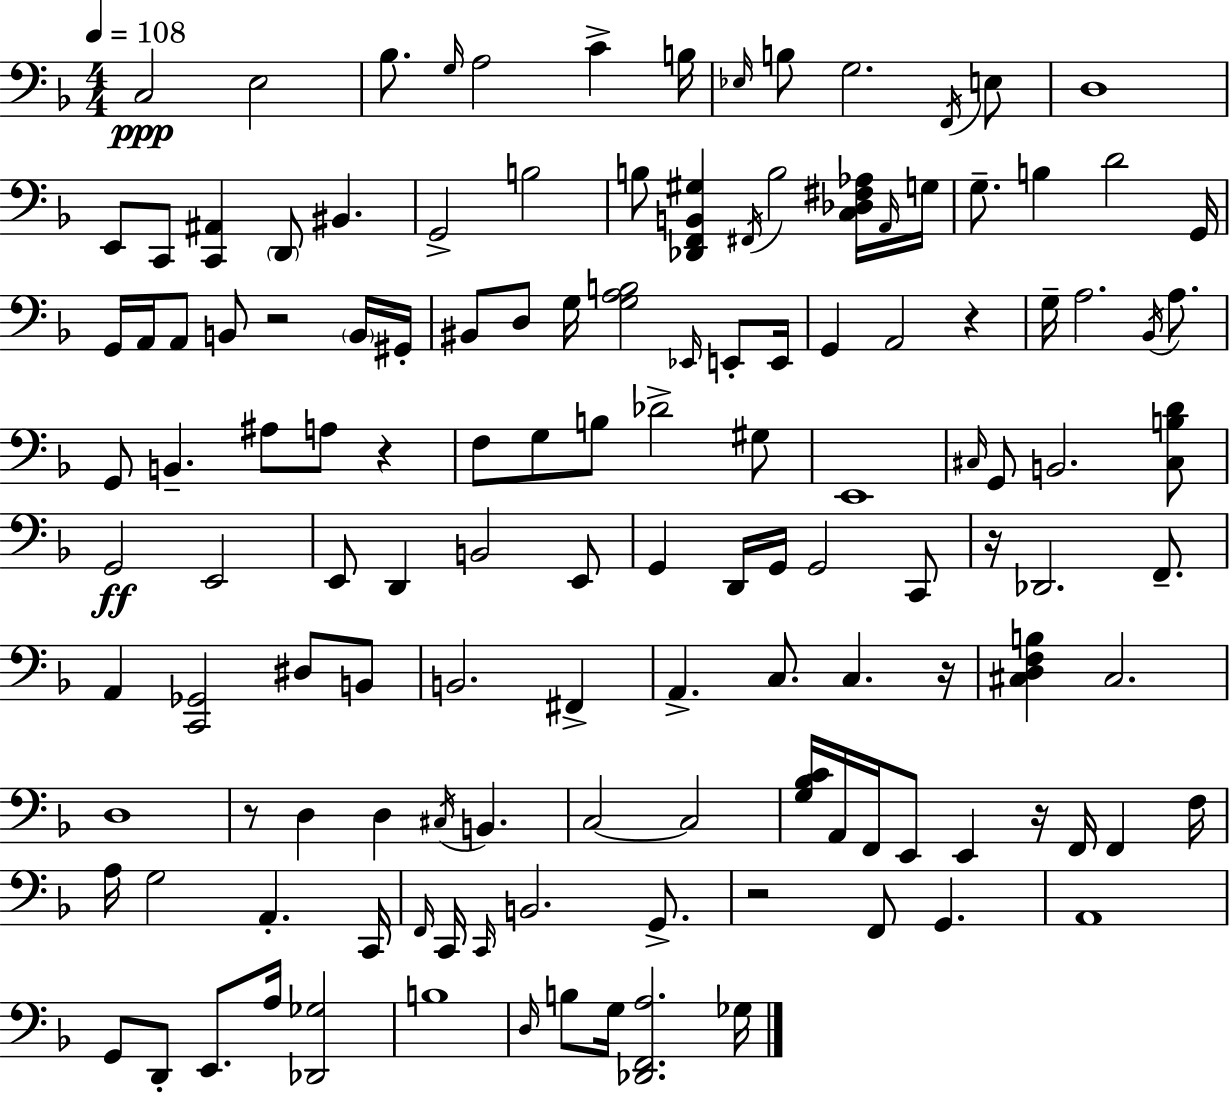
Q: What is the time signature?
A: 4/4